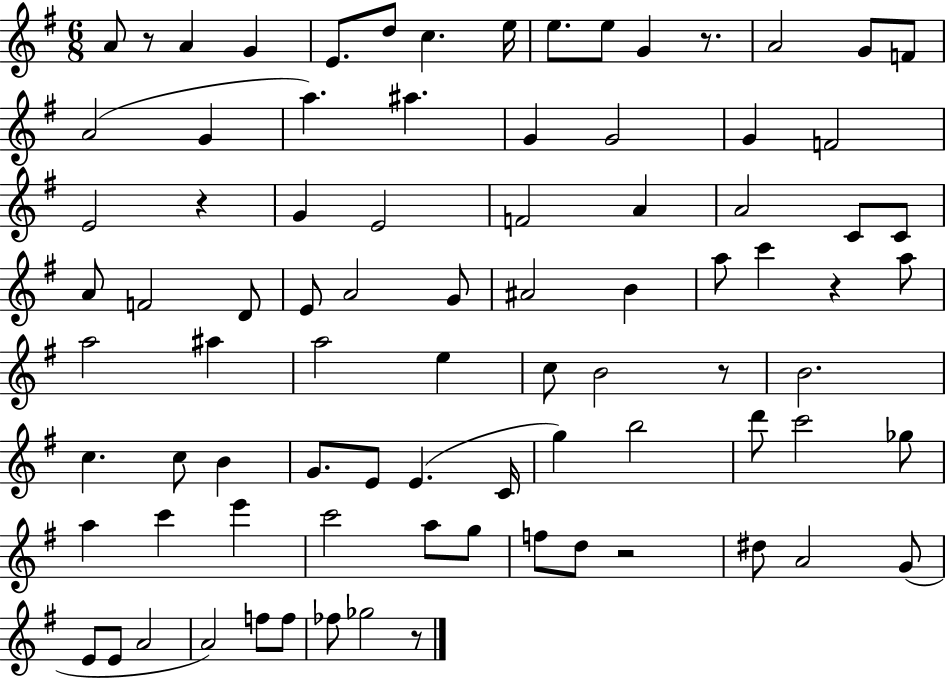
X:1
T:
M:6/8
L:1/8
K:G
A z A2 G2 | E3/2 d c3 e/2 | e3/2 e G2 z3/2 | A4 G =F |
(A4 G2 | a3) ^a3 | G2 G4 | G2 =F4 |
E4 z2 | G2 E4 | =F4 A2 | A4 C C |
A =F4 D | E A4 G | ^A4 B2 | a c'2 z2 a |
a4 ^a2 | a4 e2 | c B4 z | B6 |
c3 c B2 | G3/2 E (E3 C/2 | g2) b4 | d' c'4 _g |
a2 c'2 e'2 | c'4 a g | =f d z4 | ^d A4 (G |
E E A4 | A4) =f =f | _f _g4 z |]